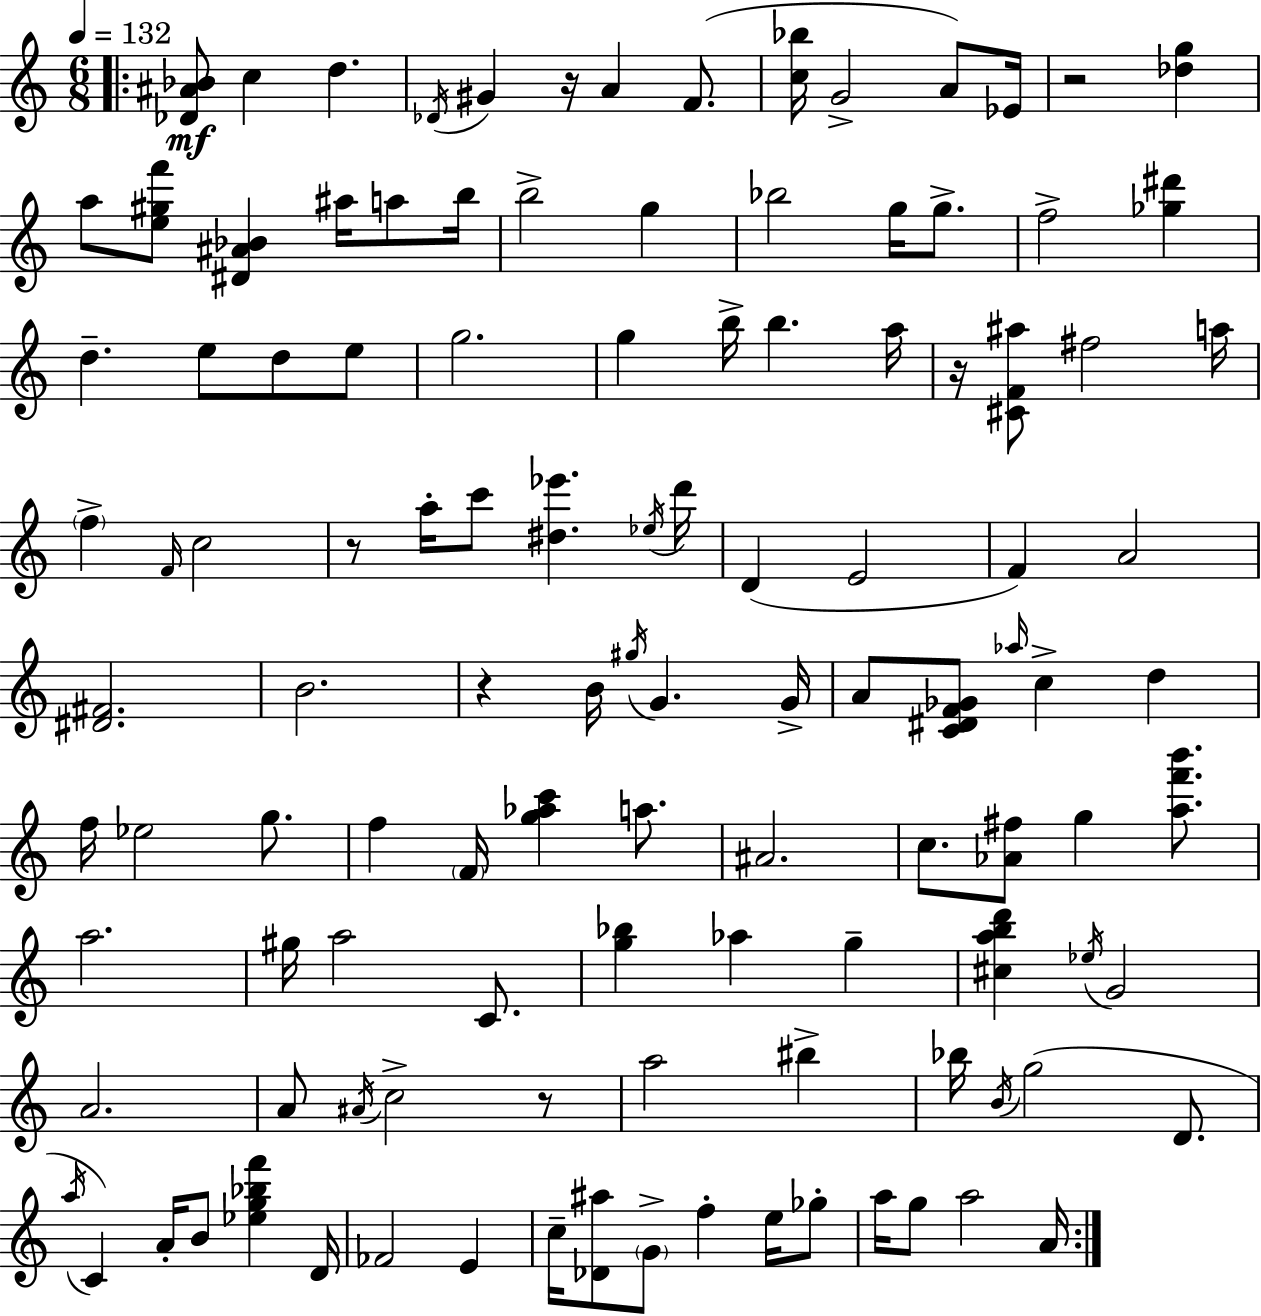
{
  \clef treble
  \numericTimeSignature
  \time 6/8
  \key a \minor
  \tempo 4 = 132
  \repeat volta 2 { \bar ".|:" <des' ais' bes'>8\mf c''4 d''4. | \acciaccatura { des'16 } gis'4 r16 a'4 f'8.( | <c'' bes''>16 g'2-> a'8) ees'16 | r2 <des'' g''>4 | \break a''8 <e'' gis'' f'''>8 <dis' ais' bes'>4 ais''16 a''8 b''16 | b''2-> g''4 | bes''2 g''16 g''8.-> | f''2-> <ges'' dis'''>4 | \break d''4.-- e''8 d''8 e''8 | g''2. | g''4 b''16-> b''4. a''16 | r16 <cis' f' ais''>8 fis''2 a''16 | \break \parenthesize f''4-> \grace { f'16 } c''2 | r8 a''16-. c'''8 <dis'' ees'''>4. \acciaccatura { ees''16 } d'''16 | d'4( e'2 | f'4) a'2 | \break <dis' fis'>2. | b'2. | r4 b'16 \acciaccatura { gis''16 } g'4. g'16-> | a'8 <c' dis' f' ges'>8 \grace { aes''16 } c''4-> d''4 | \break f''16 ees''2 g''8. | f''4 \parenthesize f'16 <g'' aes'' c'''>4 a''8. | ais'2. | c''8. <aes' fis''>8 g''4 <a'' f''' b'''>8. | \break a''2. | gis''16 a''2 c'8. | <g'' bes''>4 aes''4 g''4-- | <cis'' a'' b'' d'''>4 \acciaccatura { ees''16 } g'2 | \break a'2. | a'8 \acciaccatura { ais'16 } c''2-> r8 | a''2 bis''4-> | bes''16 \acciaccatura { b'16 } g''2( d'8. | \break \acciaccatura { a''16 } c'4) a'16-. b'8 <ees'' g'' bes'' f'''>4 d'16 | fes'2 e'4 | c''16-- <des' ais''>8 \parenthesize g'8-> f''4-. e''16 ges''8-. | a''16 g''8 a''2 a'16 | \break }
}